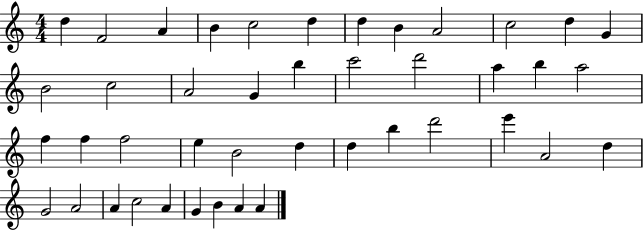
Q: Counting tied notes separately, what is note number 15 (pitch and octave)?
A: A4